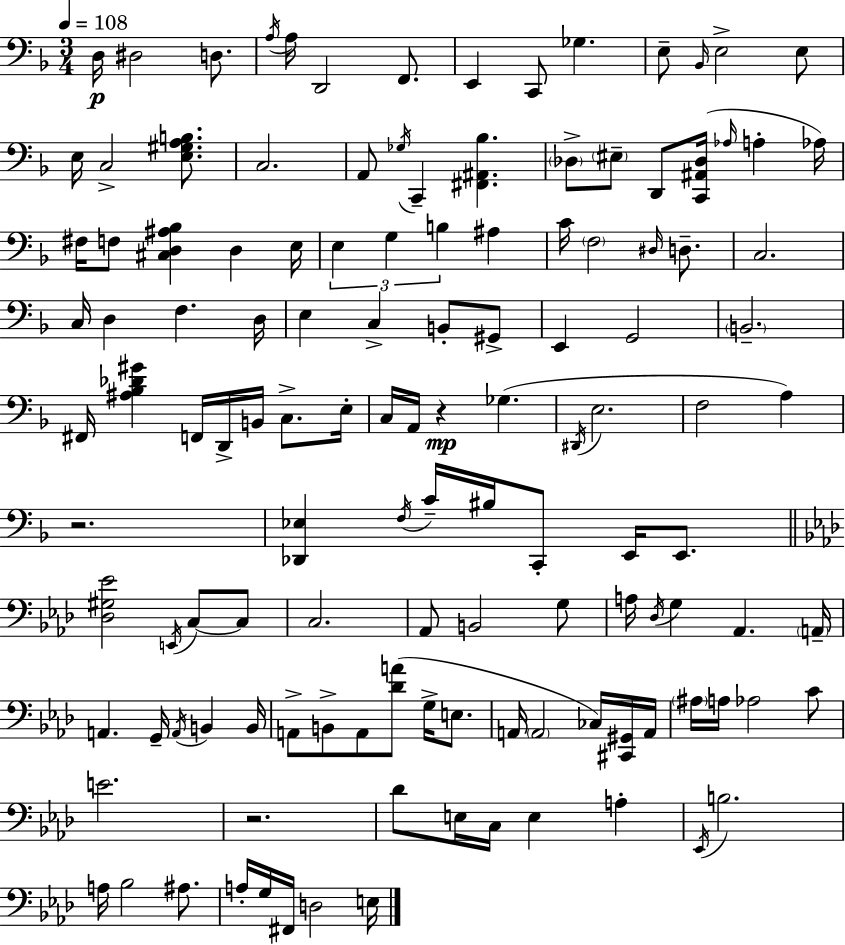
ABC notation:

X:1
T:
M:3/4
L:1/8
Q:1/4=108
K:F clef=bass
!p!D,/2 ^D,4 =D,3/2 | {/A,/2} A,/2 D,,4 F,,3/2 | E,,2 C,, _G,3 | !tenuto!E, {B,,/2} !accent!E,4 E, |
E,/2 !accent!C,4 [E,^G,A,=B,]3/2 | C,6 | A,, {/_G,/2} !tenuto!C,,2 [^F,,^A,,B,]3 | !accent!_D, !tenuto!^E, =D,, ([C,,^A,,_D,]/2 {_A,/2} .=A,2 _A,/2) |
^F,/2 =F, [^C,D,^A,B,]2 D,2 E,/2 | (3E,2 G,2 =B,2 ^A,2 | C/2 F,4 {^D,/2} !tenuto!=D,3/2 | C,6 |
C,/2 D,2 F,3 D,/2 | E,2 !accent!C,2 .=B,, !accent!^G,, | E,,2 G,,4 | !tenuto!=B,,6 |
^F,,/2 [^A,B,_D^G]2 =F,,/2 !accent!=D,,/2 =B,,/2 !accent!C,3/2 .E,/2 | C,/2 A,,/2 !mp!z2 (_G,3 | {/^D,,/2} E,6 | F,4 A,2) |
z6 | [_D,,_E,]2 {/F,/2} !tenuto!C/2 ^B,/2 .C,, =E,,/2 =E,,3/2 ||
K:Ab clef=bass
[D,^G,E]4 {/=E,,/2} C,- C, | C,6 | A,, =B,,4 G, | =A,/2 {/D,/2} G,2 _A,,3 !tenuto!=A,,/2 |
=A,,3 !tenuto!G,,/2 {/=A,,/2} =B,,2 =B,,/2 | !accent!=A,, !accent!=B,, =A,, ([D=A] !accent!G,/2 =E,3/2 | =A,,/2 =A,,4 _C,/2) [^C,,^G,,]/2 =A,,/2 | ^A,/2 =A,/2 _A,4 C |
=E6 | z6 | D =E,/2 C,/2 =E,2 .=A,2 | {/E,,/2} =B,6 |
=A,/2 B,4 ^A,3/2 | .=A,/2 G,/2 ^F,,/2 =D,4 =E,/2 |]